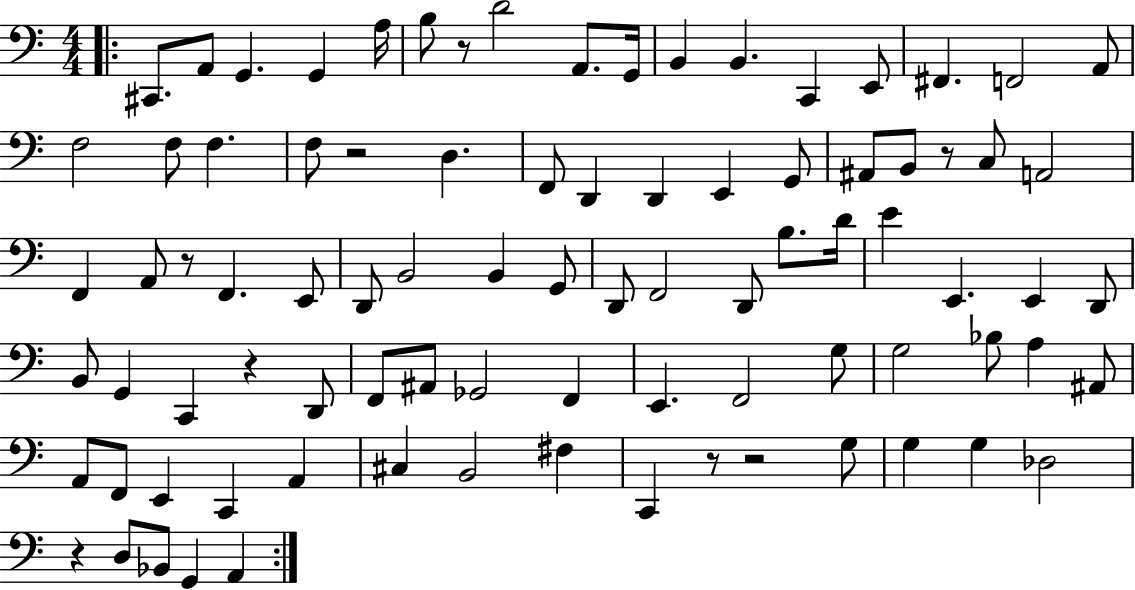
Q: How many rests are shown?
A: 8